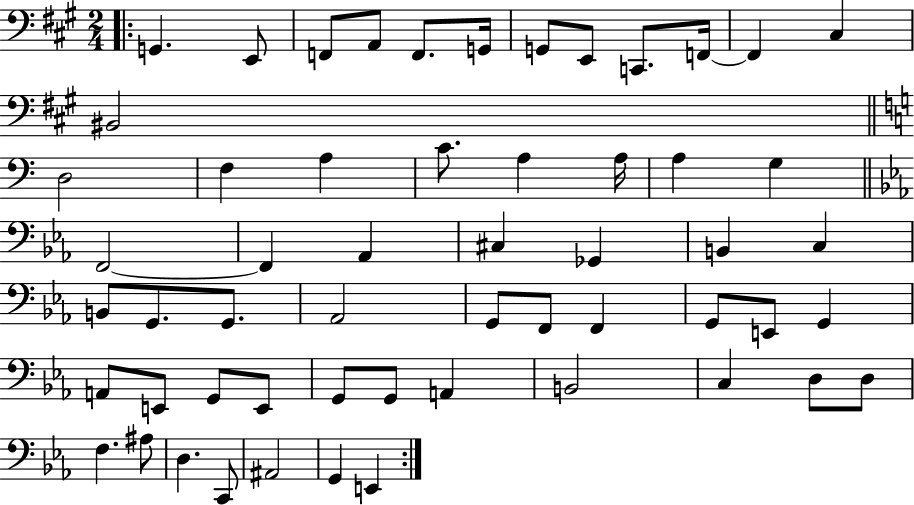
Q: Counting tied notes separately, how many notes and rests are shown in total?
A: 56